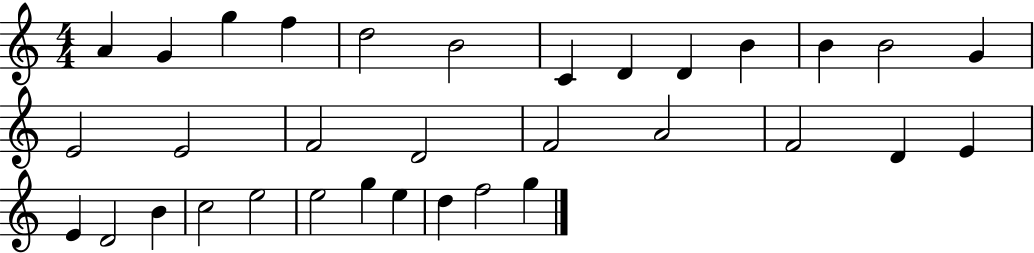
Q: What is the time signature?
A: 4/4